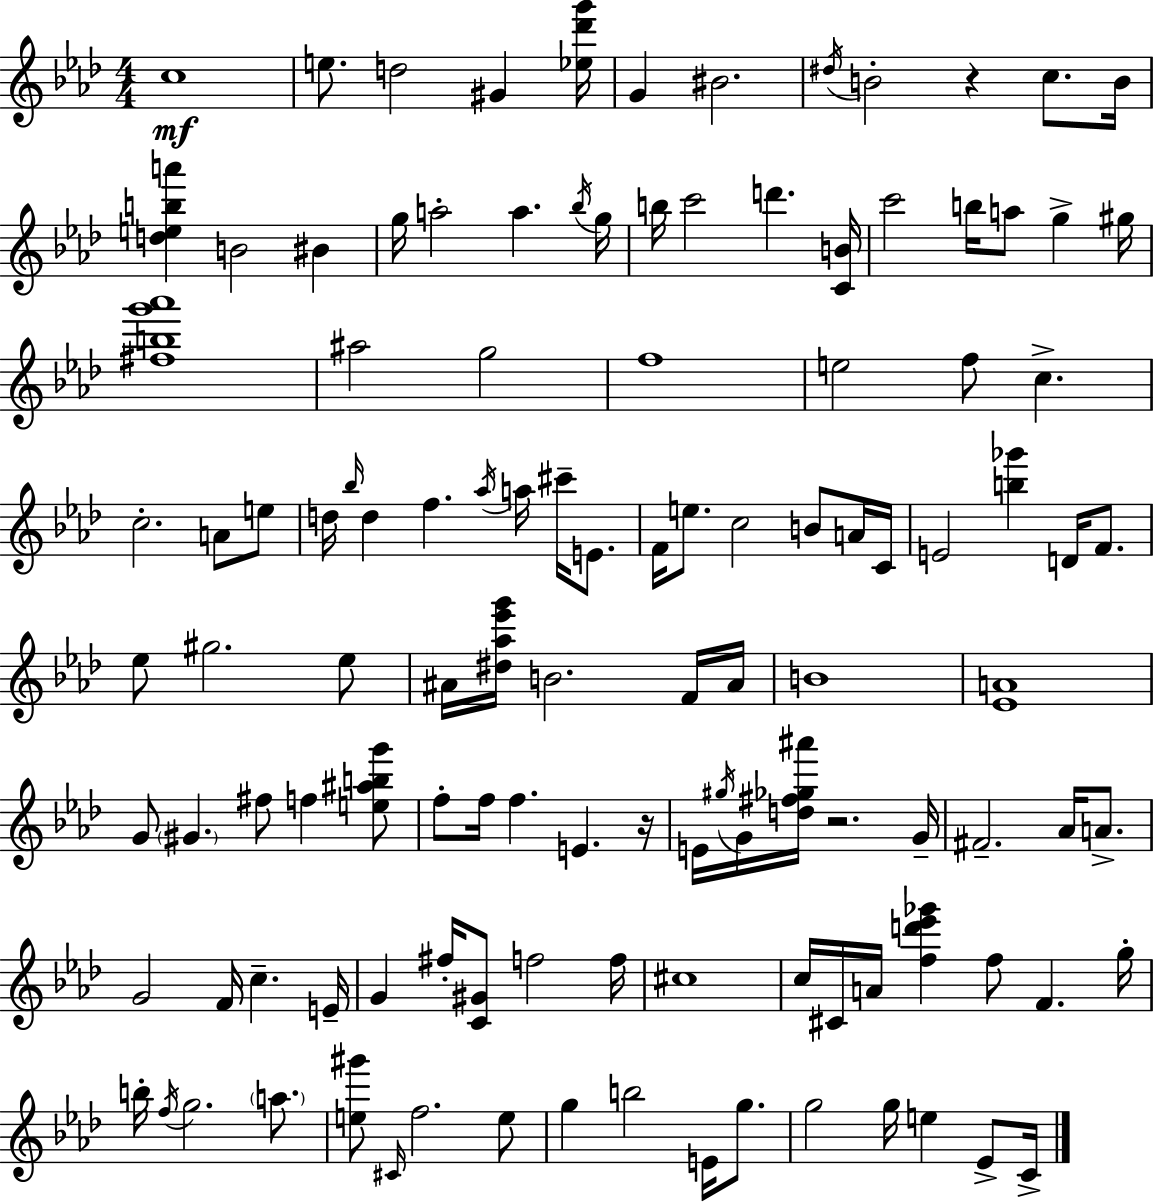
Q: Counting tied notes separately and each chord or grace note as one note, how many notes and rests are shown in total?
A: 120